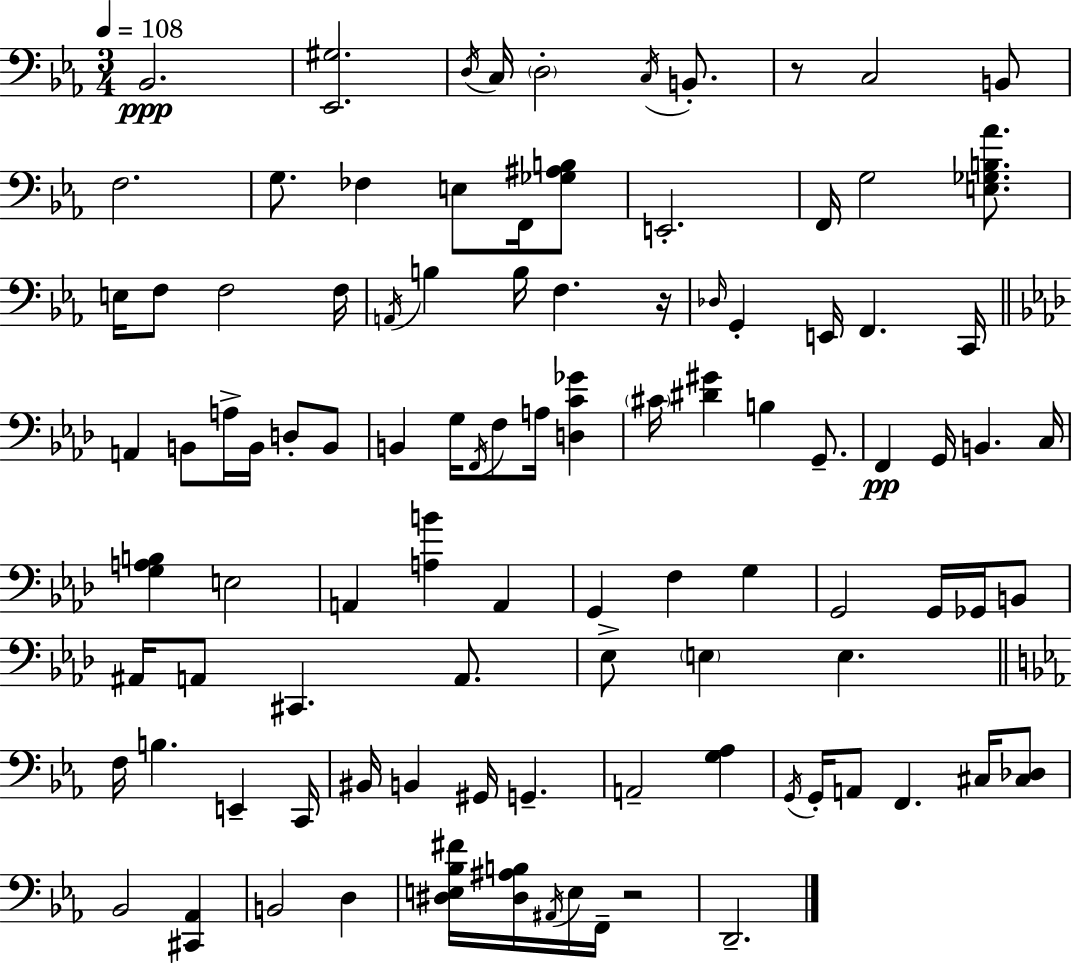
{
  \clef bass
  \numericTimeSignature
  \time 3/4
  \key ees \major
  \tempo 4 = 108
  bes,2.\ppp | <ees, gis>2. | \acciaccatura { d16 } c16 \parenthesize d2-. \acciaccatura { c16 } b,8.-. | r8 c2 b,8 | \break f2. | g8. fes4 e8 f,16 <ges ais b>8 | e,2.-. | f,16 g2 <e ges b aes'>8. | \break e16 f8 f2 f16 | \acciaccatura { a,16 } b4 b16 f4. r16 | \grace { des16 } g,4-. e,16 f,4. c,16 | \bar "||" \break \key f \minor a,4 b,8 a16-> b,16 d8-. b,8 | b,4 g16 \acciaccatura { f,16 } f8 a16 <d c' ges'>4 | \parenthesize cis'16 <dis' gis'>4 b4 g,8.-- | f,4\pp g,16 b,4. c16 | \break <g a b>4 e2 | a,4 <a b'>4 a,4 | g,4 f4 g4 | g,2 g,16 ges,16 b,8 | \break ais,16 a,8 cis,4. a,8. | ees8-> \parenthesize e4 e4. | \bar "||" \break \key c \minor f16 b4. e,4-- c,16 | bis,16 b,4 gis,16 g,4.-- | a,2-- <g aes>4 | \acciaccatura { g,16 } g,16-. a,8 f,4. cis16 <cis des>8 | \break bes,2 <cis, aes,>4 | b,2 d4 | <dis e bes fis'>16 <dis ais b>16 \acciaccatura { ais,16 } e16 f,16-- r2 | d,2.-- | \break \bar "|."
}